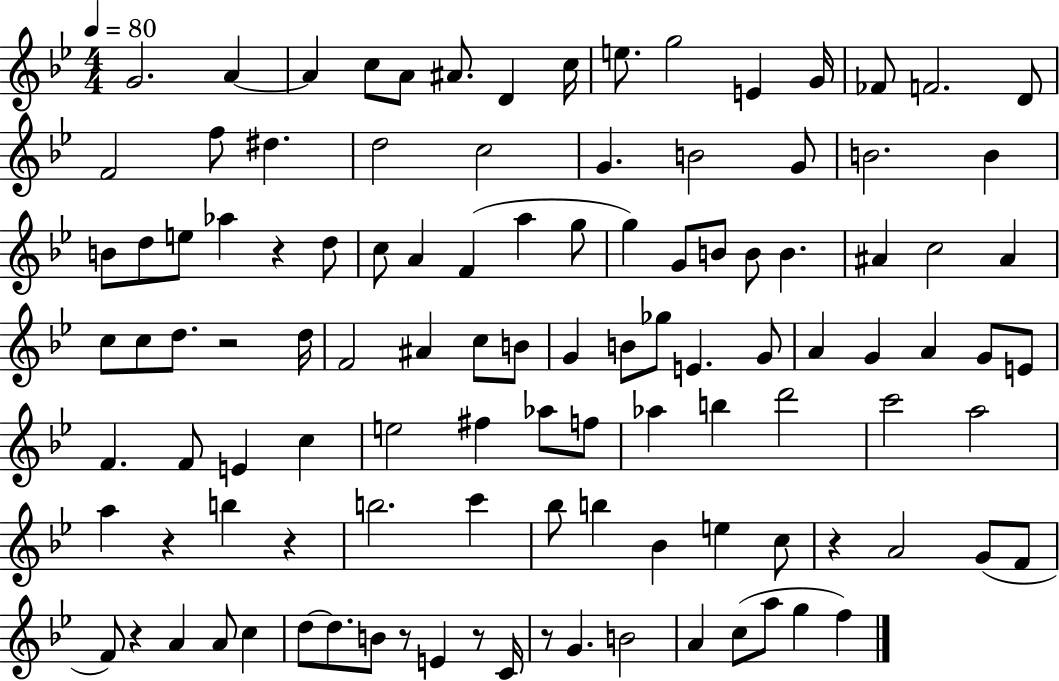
G4/h. A4/q A4/q C5/e A4/e A#4/e. D4/q C5/s E5/e. G5/h E4/q G4/s Fb4/e F4/h. D4/e F4/h F5/e D#5/q. D5/h C5/h G4/q. B4/h G4/e B4/h. B4/q B4/e D5/e E5/e Ab5/q R/q D5/e C5/e A4/q F4/q A5/q G5/e G5/q G4/e B4/e B4/e B4/q. A#4/q C5/h A#4/q C5/e C5/e D5/e. R/h D5/s F4/h A#4/q C5/e B4/e G4/q B4/e Gb5/e E4/q. G4/e A4/q G4/q A4/q G4/e E4/e F4/q. F4/e E4/q C5/q E5/h F#5/q Ab5/e F5/e Ab5/q B5/q D6/h C6/h A5/h A5/q R/q B5/q R/q B5/h. C6/q Bb5/e B5/q Bb4/q E5/q C5/e R/q A4/h G4/e F4/e F4/e R/q A4/q A4/e C5/q D5/e D5/e. B4/e R/e E4/q R/e C4/s R/e G4/q. B4/h A4/q C5/e A5/e G5/q F5/q